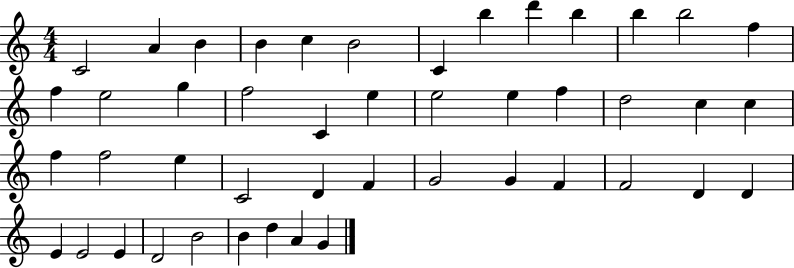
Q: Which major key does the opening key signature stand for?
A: C major